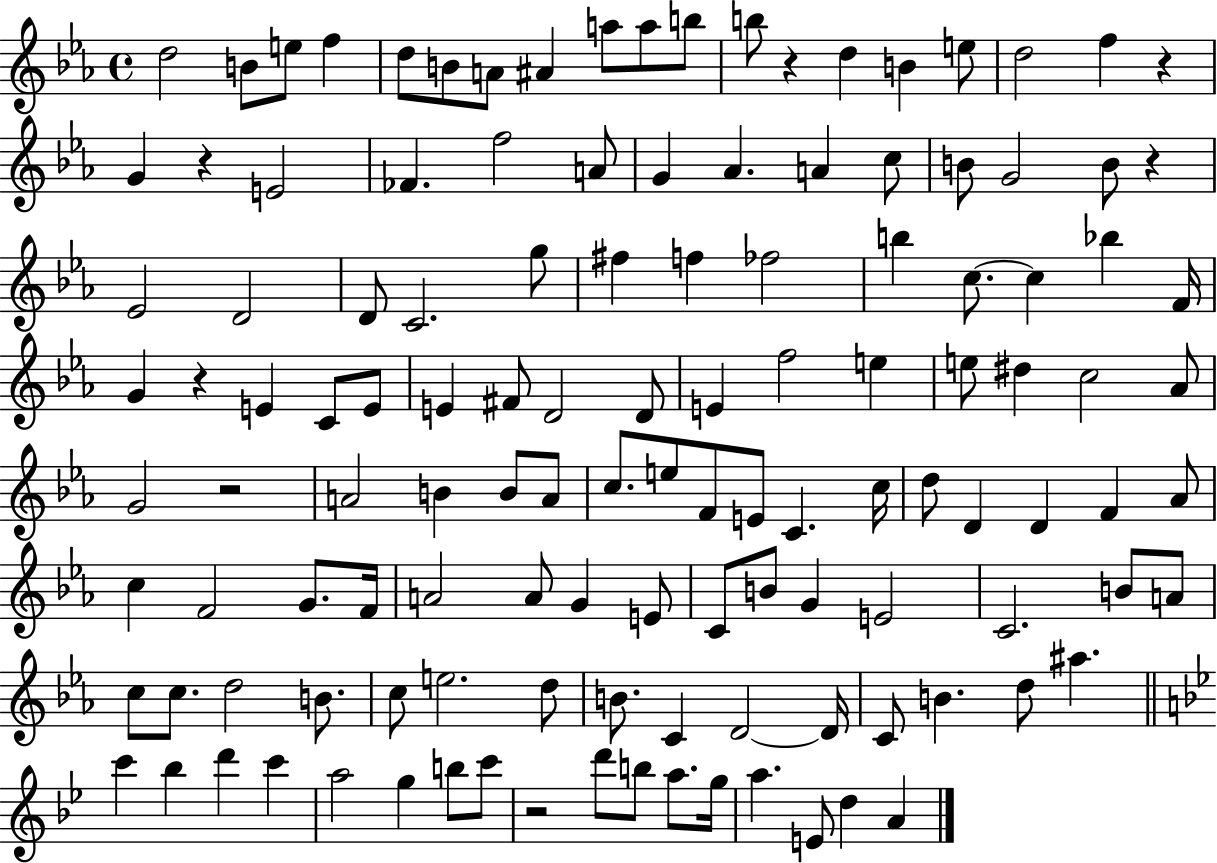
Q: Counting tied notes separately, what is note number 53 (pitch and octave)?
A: E5